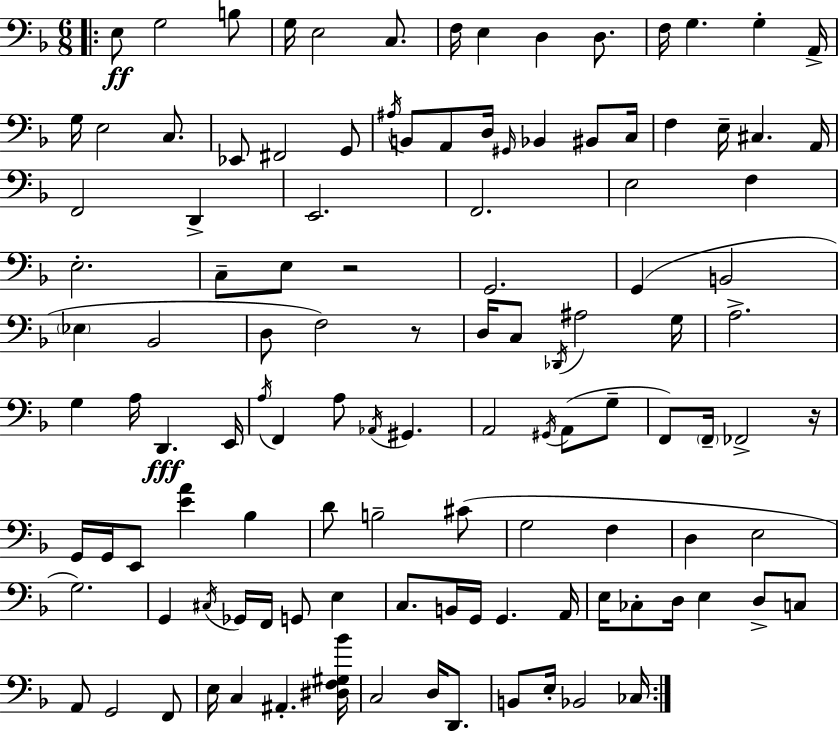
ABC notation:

X:1
T:
M:6/8
L:1/8
K:F clef=bass
|: !ff!E, G,4 =B, | G,/2 E,4 C,3/2 | F,/2 E,2 D,2 D,3/2 | F,/2 G,3 .G,2 !accent!A,,/2 |
G,/2 E,4 C,3/2 | _E,, ^F,,4 G,, | {/^A,/2} =B,, =A,, D,/2 {^G,,/2} _B,,2 ^B,, C,/2 | F,2 !tenuto!E,/2 ^C,3 A,,/2 |
F,,4 !accent!D,,2 | E,,6 | F,,6 | E,4 F,2 |
.E,6 | !tenuto!C, E, z4 | G,,6 | (G,,2 =B,,4 |
_E,2 B,,4 | D, F,4) z | D,/2 C, {/_D,,/2} ^A,4 G,/2 | !accent!A,6 |
G,2 A,/2 !fff!D,,3 E,,/2 | {/A,/2} F,,2 A, {/_A,,/2} ^G,,3 | A,,4 {/^G,,/2} (A,, !tenuto!=G, | F,,) !tenuto!F,,/2 !accent!_F,,4 z/2 |
G,,/2 G,,/2 E,, [EA]2 B,2 | D !tenuto!=B,4 (^C | G,4 F,2 | D,2 E,4 |
G,6) | G,,2 {/^C,/2} _G,,/2 F,,/2 =G,, E,2 | C,3/2 =B,,/2 G,,/2 G,,3 A,,/2 | E,/2 ._C, D,/2 E,2 !accent!D, =C, |
A,, G,,4 F,, | E,/2 C,2 .^A,,3 [^D,F,^G,B]/2 | C,4 D,/2 D,,3/2 | =B,, .E,/2 _B,,4 _C,/2 :|